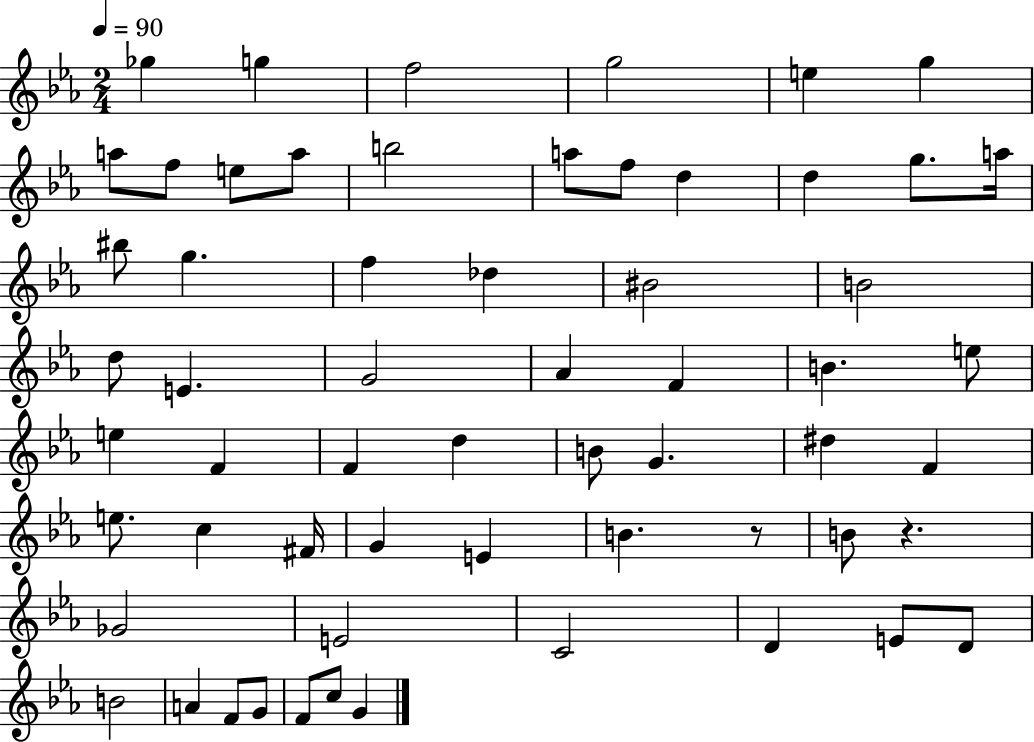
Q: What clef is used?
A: treble